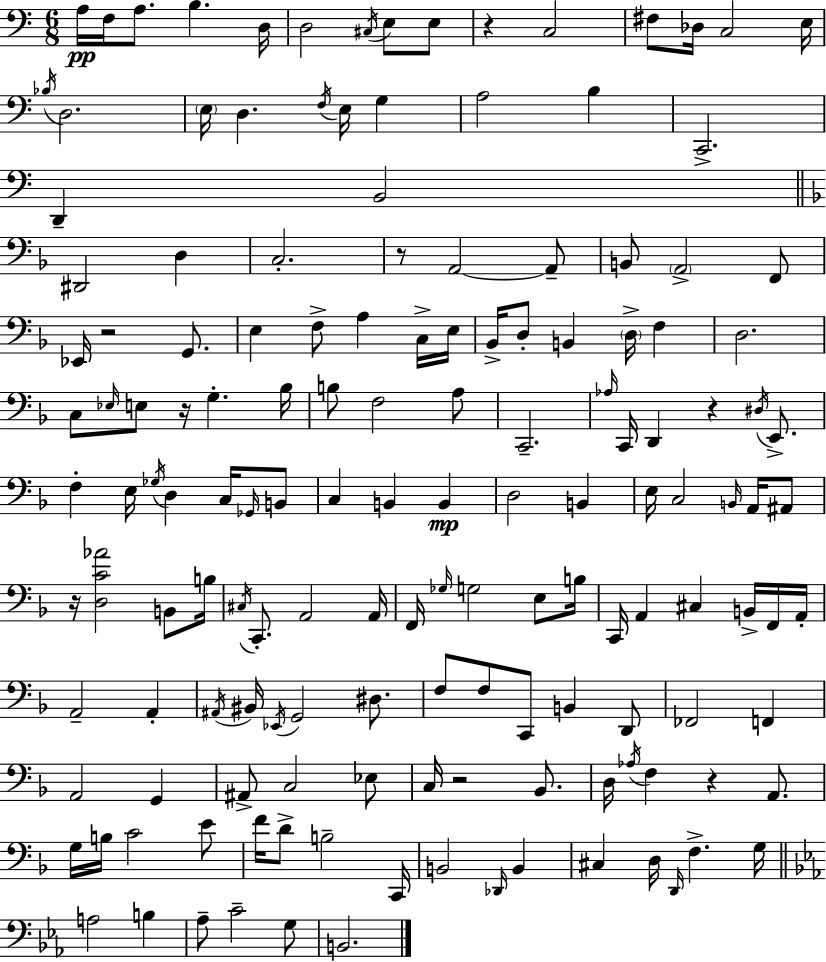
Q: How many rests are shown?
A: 8